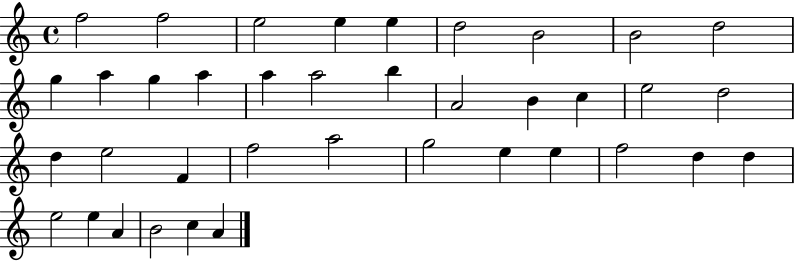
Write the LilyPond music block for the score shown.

{
  \clef treble
  \time 4/4
  \defaultTimeSignature
  \key c \major
  f''2 f''2 | e''2 e''4 e''4 | d''2 b'2 | b'2 d''2 | \break g''4 a''4 g''4 a''4 | a''4 a''2 b''4 | a'2 b'4 c''4 | e''2 d''2 | \break d''4 e''2 f'4 | f''2 a''2 | g''2 e''4 e''4 | f''2 d''4 d''4 | \break e''2 e''4 a'4 | b'2 c''4 a'4 | \bar "|."
}